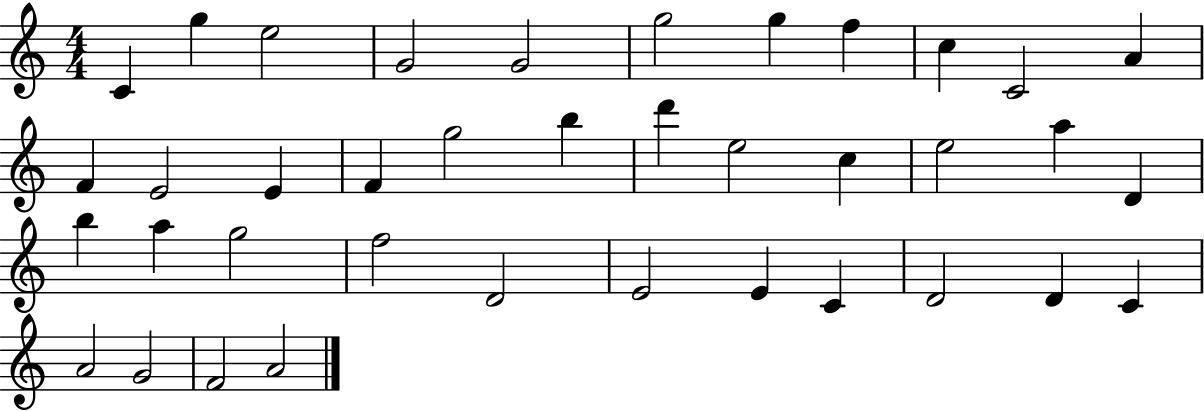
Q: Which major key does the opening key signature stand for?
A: C major